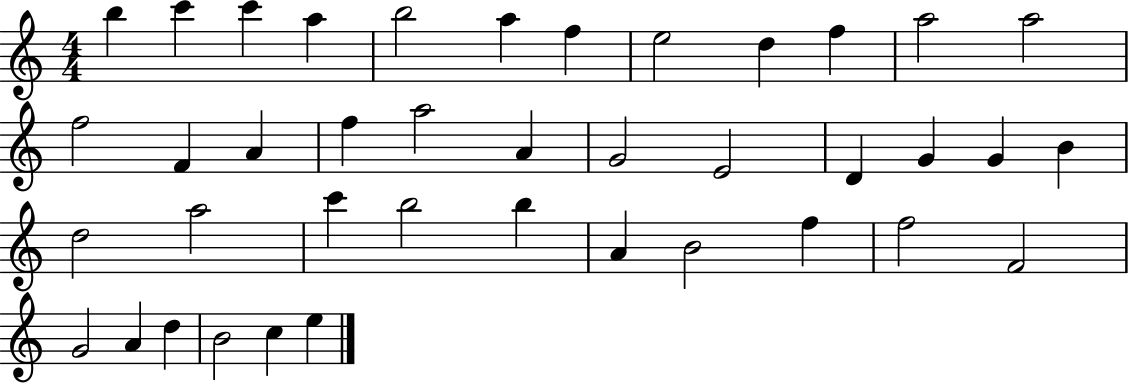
{
  \clef treble
  \numericTimeSignature
  \time 4/4
  \key c \major
  b''4 c'''4 c'''4 a''4 | b''2 a''4 f''4 | e''2 d''4 f''4 | a''2 a''2 | \break f''2 f'4 a'4 | f''4 a''2 a'4 | g'2 e'2 | d'4 g'4 g'4 b'4 | \break d''2 a''2 | c'''4 b''2 b''4 | a'4 b'2 f''4 | f''2 f'2 | \break g'2 a'4 d''4 | b'2 c''4 e''4 | \bar "|."
}